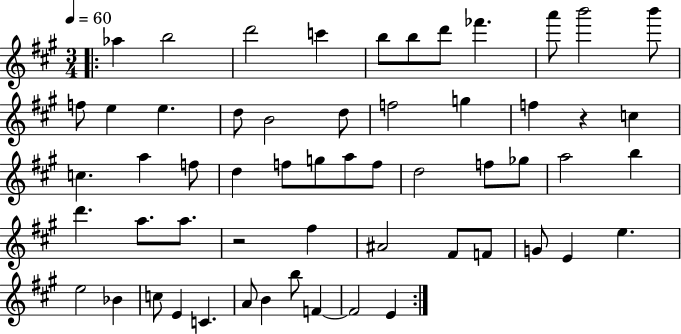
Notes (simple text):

Ab5/q B5/h D6/h C6/q B5/e B5/e D6/e Fb6/q. A6/e B6/h B6/e F5/e E5/q E5/q. D5/e B4/h D5/e F5/h G5/q F5/q R/q C5/q C5/q. A5/q F5/e D5/q F5/e G5/e A5/e F5/e D5/h F5/e Gb5/e A5/h B5/q D6/q. A5/e. A5/e. R/h F#5/q A#4/h F#4/e F4/e G4/e E4/q E5/q. E5/h Bb4/q C5/e E4/q C4/q. A4/e B4/q B5/e F4/q F4/h E4/q